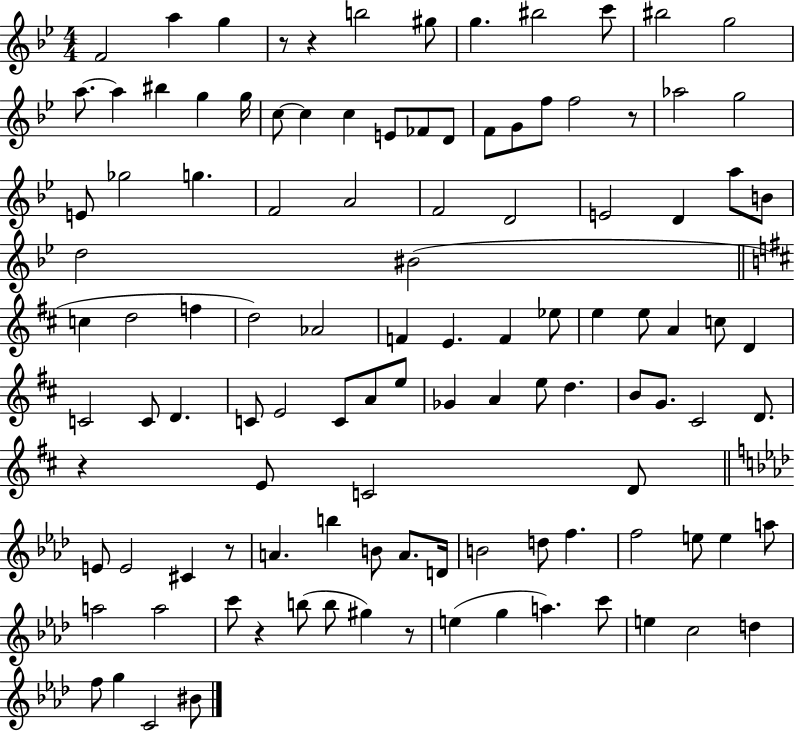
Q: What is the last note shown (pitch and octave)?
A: B#4